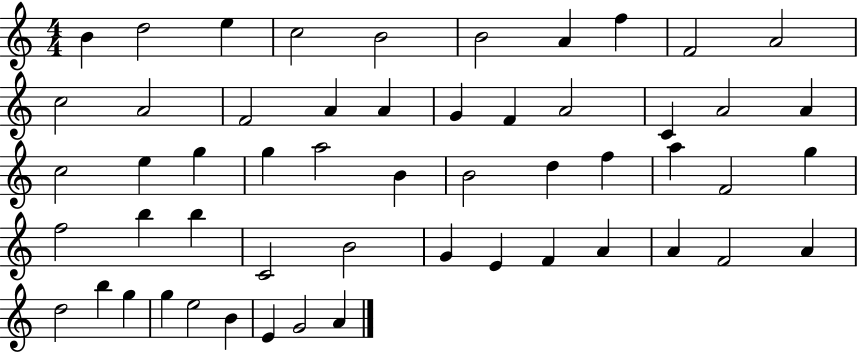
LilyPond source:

{
  \clef treble
  \numericTimeSignature
  \time 4/4
  \key c \major
  b'4 d''2 e''4 | c''2 b'2 | b'2 a'4 f''4 | f'2 a'2 | \break c''2 a'2 | f'2 a'4 a'4 | g'4 f'4 a'2 | c'4 a'2 a'4 | \break c''2 e''4 g''4 | g''4 a''2 b'4 | b'2 d''4 f''4 | a''4 f'2 g''4 | \break f''2 b''4 b''4 | c'2 b'2 | g'4 e'4 f'4 a'4 | a'4 f'2 a'4 | \break d''2 b''4 g''4 | g''4 e''2 b'4 | e'4 g'2 a'4 | \bar "|."
}